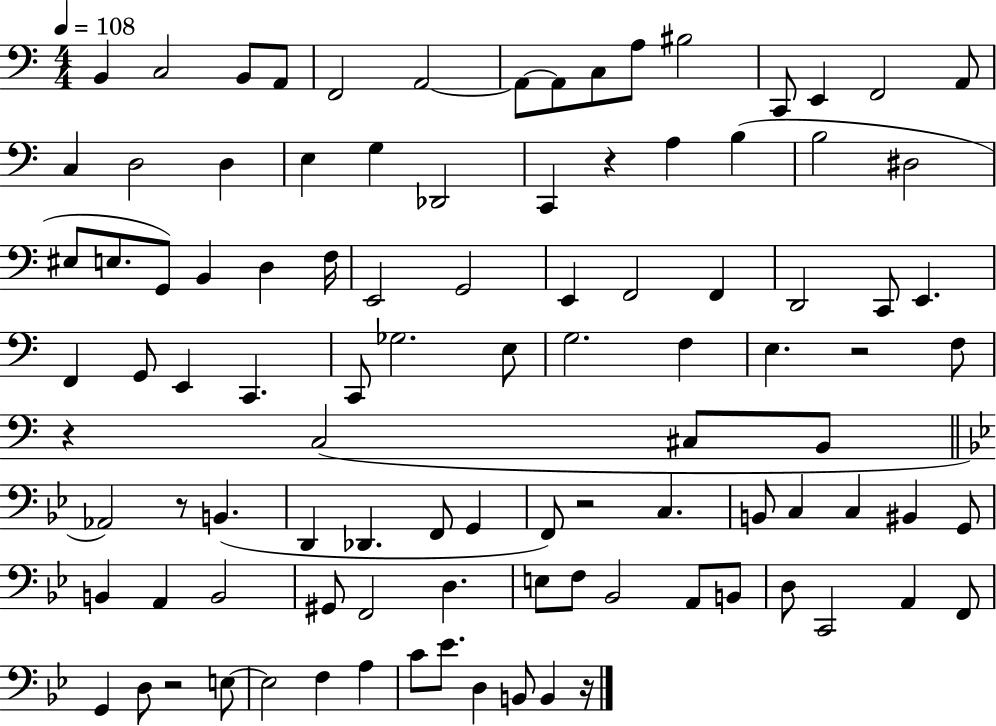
X:1
T:
M:4/4
L:1/8
Q:1/4=108
K:C clef=bass
B,,2 C,4 B,, A,, | F,,4 A,,4- | A,,- A,, C, A, ^B,4 | C,, E,,2 F,,4 A,, |
C,2 D,4 D,2 | E,2 G,2 _D,,4 | C,,2 z2 A,2 (B,2 | B,4 ^D,4 |
^E, =E,3/2 G,,) B,,2 D,2 F,/2 | E,,4 G,,4 | E,,2 F,,4 F,,2 | D,,4 C,, E,,3 |
F,,2 G,, E,,2 C,,3 | C,, _G,6 E, | G,6 F,2 | E,3 z4 F, |
z2 (C,4 ^C, B,, ||
K:Bb clef=bass
_A,,4) z (=B,,3 | D,,2 _D,,3 F,, G,,2 | F,,) z4 C,3 | =B,, C,2 C,2 ^B,,2 G,, |
=B,,2 A,,2 =B,,4 | ^G,, F,,4 D,3 | =E, F, B,,4 A,, =B,, | D, C,,4 A,,2 F,, |
G,,2 D, z4 =E,- | =E,4 F,2 A,2 | C E3/2 D,2 =B,, =B,,2 z/2 |]